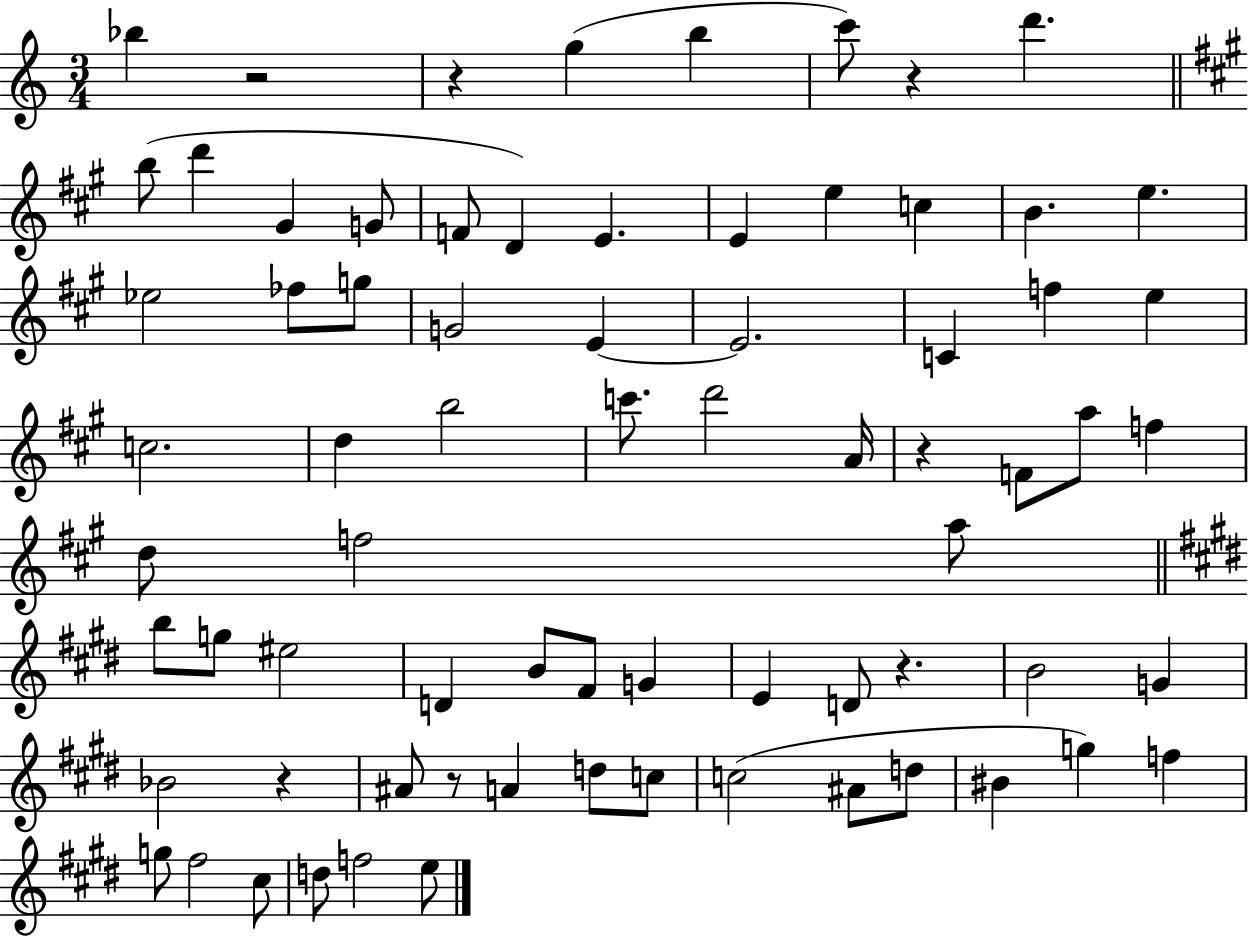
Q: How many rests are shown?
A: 7